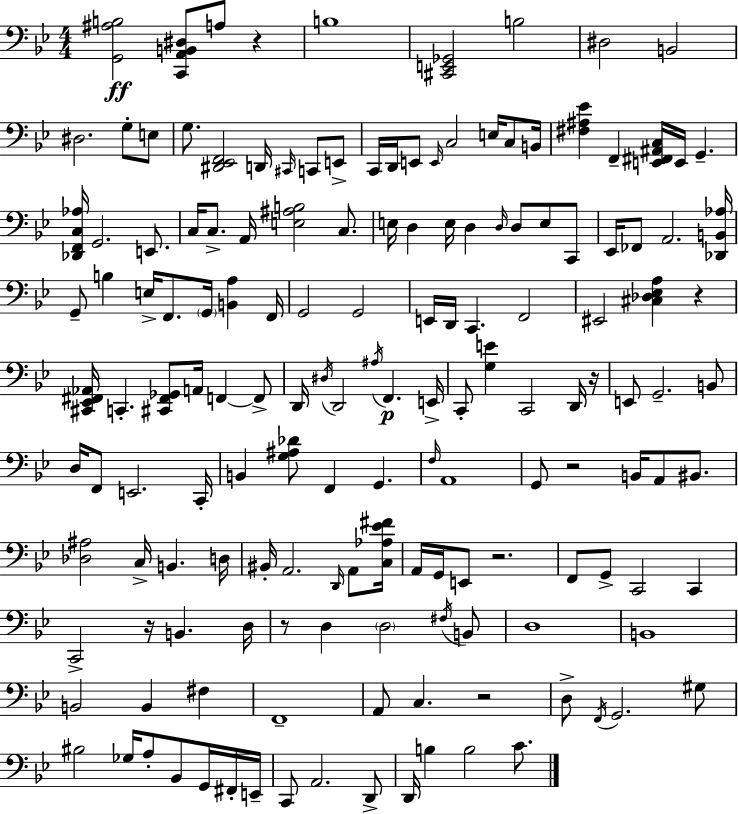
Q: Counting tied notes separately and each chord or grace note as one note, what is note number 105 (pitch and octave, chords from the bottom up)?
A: D2